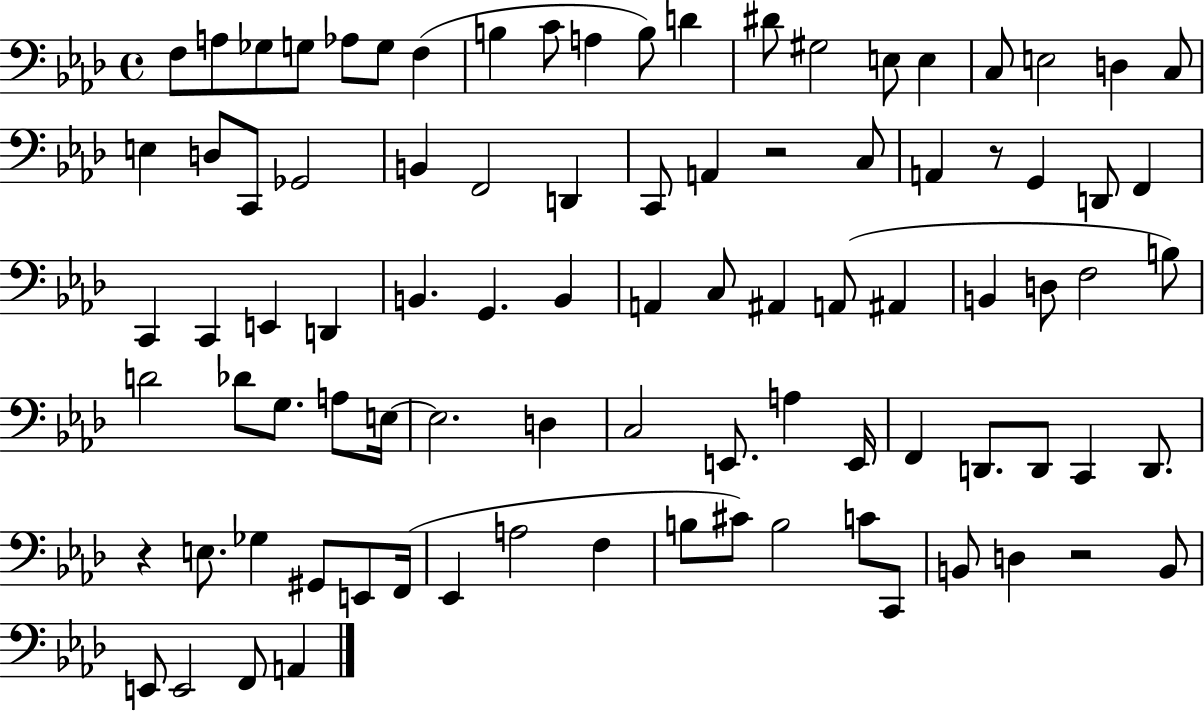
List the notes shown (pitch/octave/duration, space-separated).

F3/e A3/e Gb3/e G3/e Ab3/e G3/e F3/q B3/q C4/e A3/q B3/e D4/q D#4/e G#3/h E3/e E3/q C3/e E3/h D3/q C3/e E3/q D3/e C2/e Gb2/h B2/q F2/h D2/q C2/e A2/q R/h C3/e A2/q R/e G2/q D2/e F2/q C2/q C2/q E2/q D2/q B2/q. G2/q. B2/q A2/q C3/e A#2/q A2/e A#2/q B2/q D3/e F3/h B3/e D4/h Db4/e G3/e. A3/e E3/s E3/h. D3/q C3/h E2/e. A3/q E2/s F2/q D2/e. D2/e C2/q D2/e. R/q E3/e. Gb3/q G#2/e E2/e F2/s Eb2/q A3/h F3/q B3/e C#4/e B3/h C4/e C2/e B2/e D3/q R/h B2/e E2/e E2/h F2/e A2/q